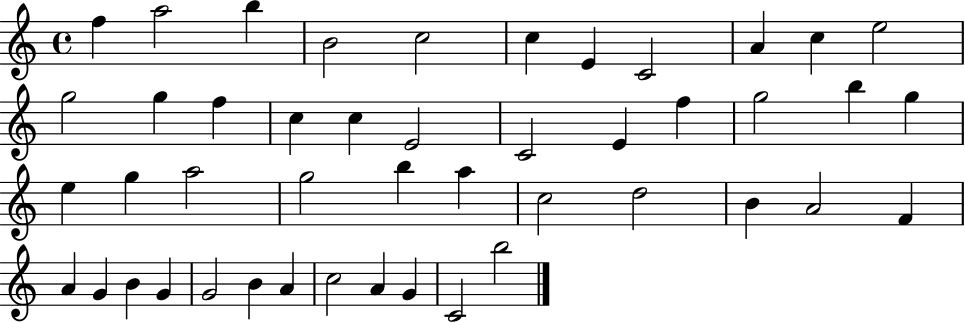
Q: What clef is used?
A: treble